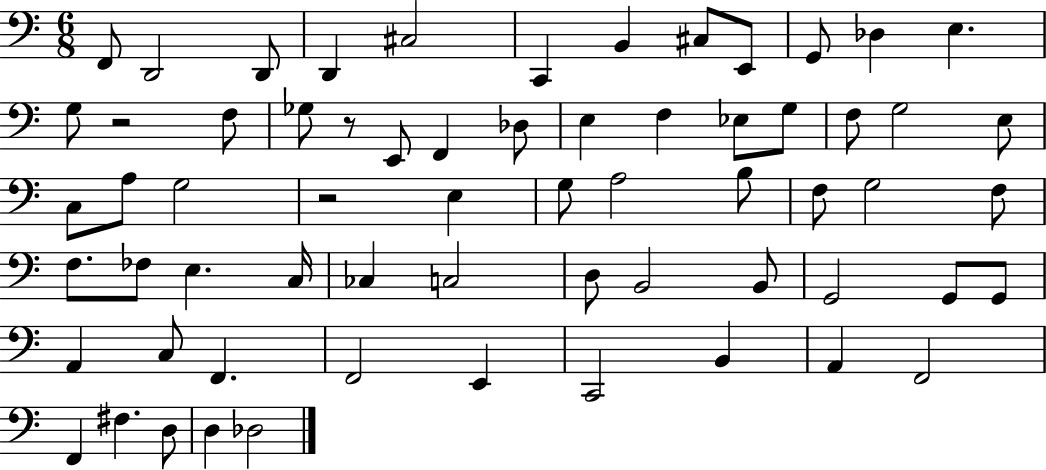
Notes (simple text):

F2/e D2/h D2/e D2/q C#3/h C2/q B2/q C#3/e E2/e G2/e Db3/q E3/q. G3/e R/h F3/e Gb3/e R/e E2/e F2/q Db3/e E3/q F3/q Eb3/e G3/e F3/e G3/h E3/e C3/e A3/e G3/h R/h E3/q G3/e A3/h B3/e F3/e G3/h F3/e F3/e. Fb3/e E3/q. C3/s Cb3/q C3/h D3/e B2/h B2/e G2/h G2/e G2/e A2/q C3/e F2/q. F2/h E2/q C2/h B2/q A2/q F2/h F2/q F#3/q. D3/e D3/q Db3/h